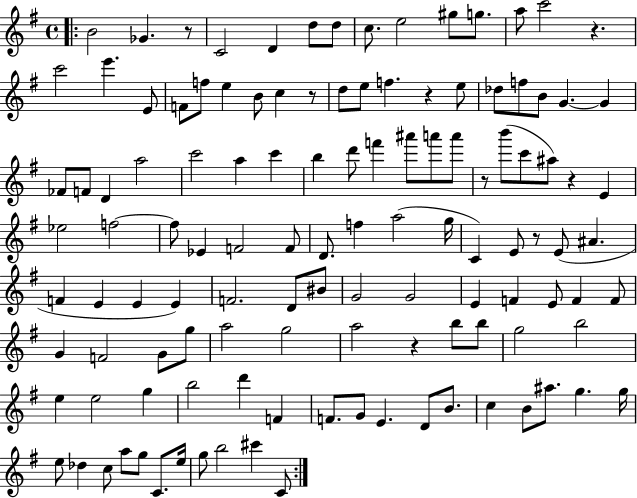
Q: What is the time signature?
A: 4/4